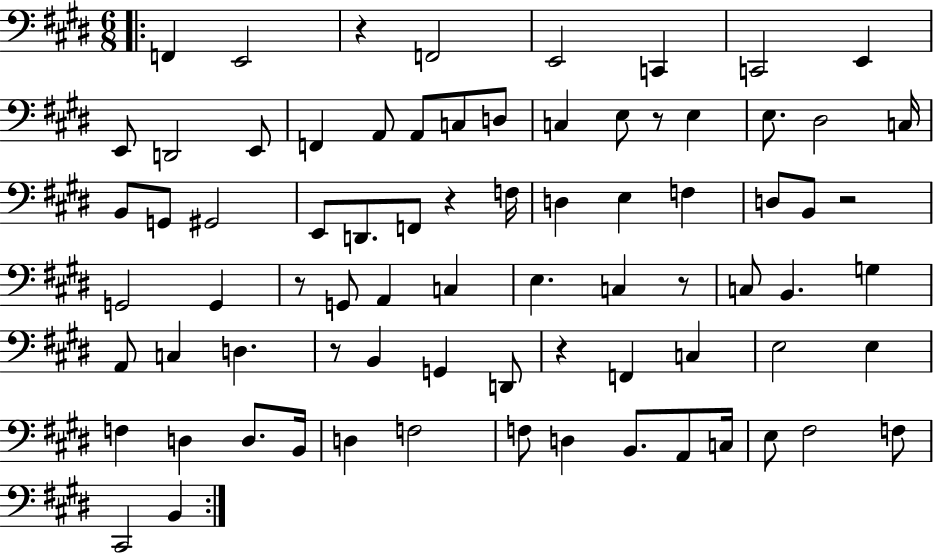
{
  \clef bass
  \numericTimeSignature
  \time 6/8
  \key e \major
  \repeat volta 2 { \bar ".|:" f,4 e,2 | r4 f,2 | e,2 c,4 | c,2 e,4 | \break e,8 d,2 e,8 | f,4 a,8 a,8 c8 d8 | c4 e8 r8 e4 | e8. dis2 c16 | \break b,8 g,8 gis,2 | e,8 d,8. f,8 r4 f16 | d4 e4 f4 | d8 b,8 r2 | \break g,2 g,4 | r8 g,8 a,4 c4 | e4. c4 r8 | c8 b,4. g4 | \break a,8 c4 d4. | r8 b,4 g,4 d,8 | r4 f,4 c4 | e2 e4 | \break f4 d4 d8. b,16 | d4 f2 | f8 d4 b,8. a,8 c16 | e8 fis2 f8 | \break cis,2 b,4 | }
}